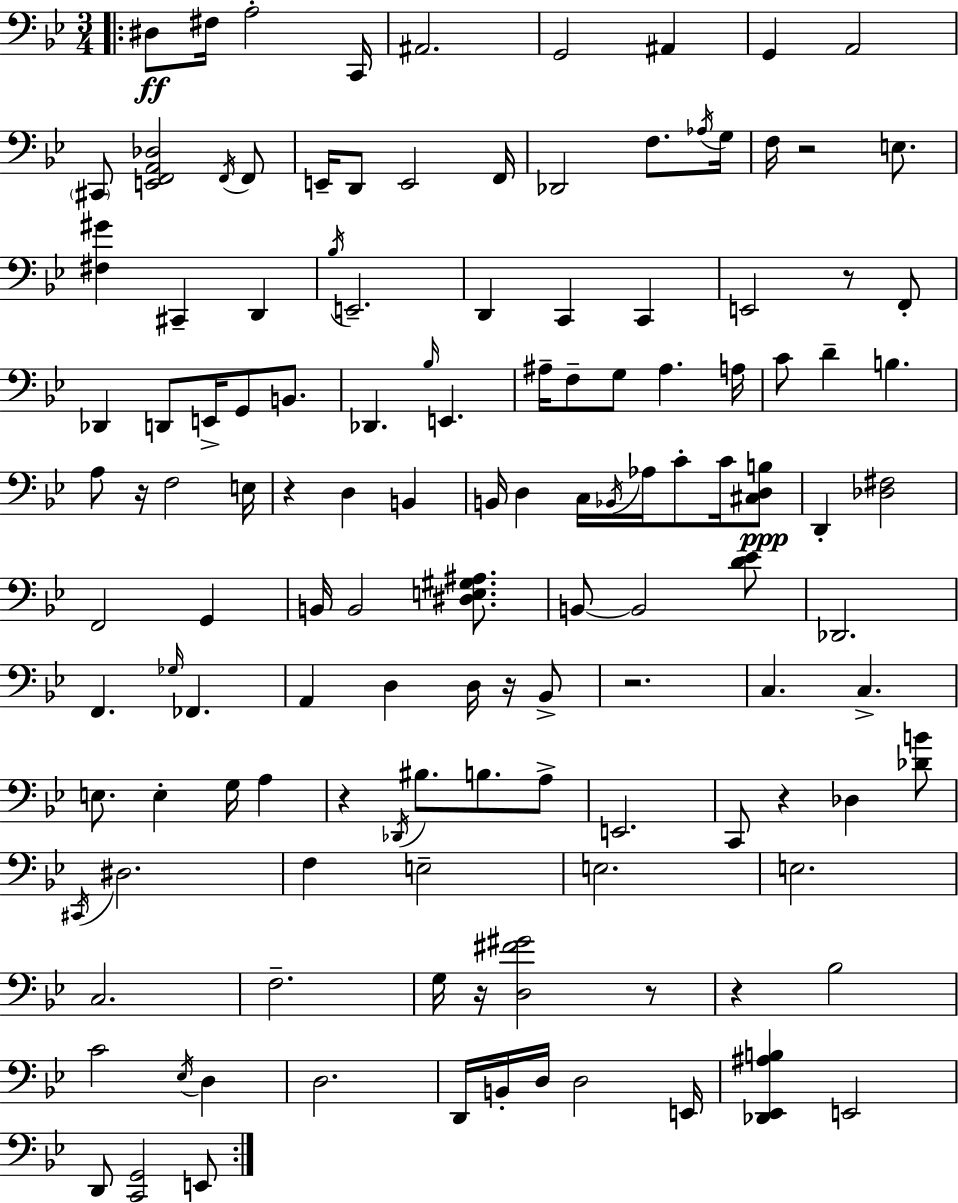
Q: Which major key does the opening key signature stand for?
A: Bb major